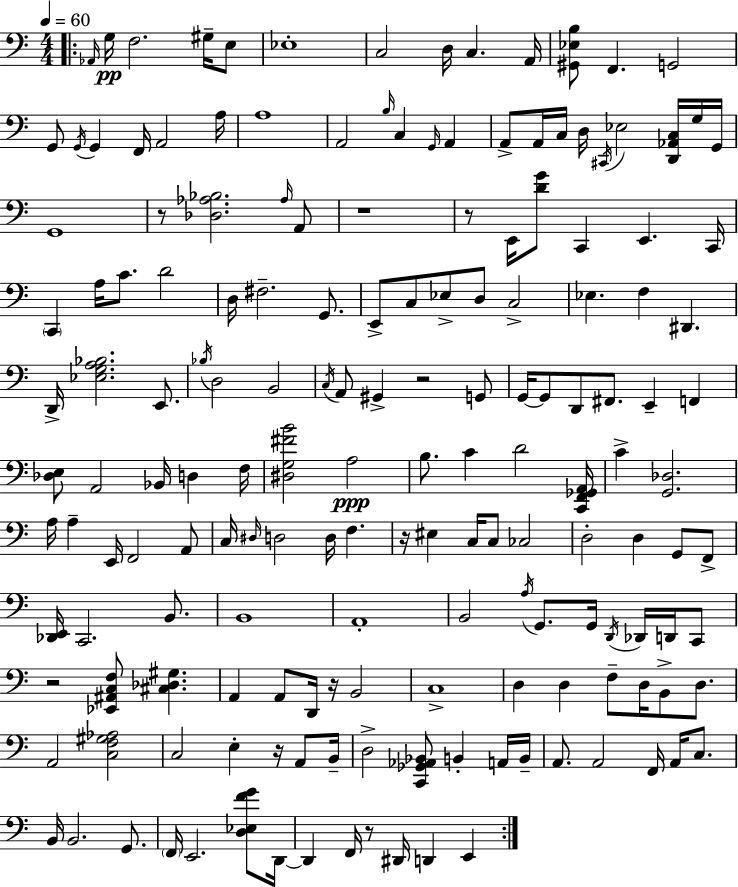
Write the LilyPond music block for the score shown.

{
  \clef bass
  \numericTimeSignature
  \time 4/4
  \key c \major
  \tempo 4 = 60
  \repeat volta 2 { \bar ".|:" \grace { aes,16 }\pp g16 f2. gis16-- e8 | ees1-. | c2 d16 c4. a,16 | <gis, ees b>8 f,4. g,2 | \break g,8 \acciaccatura { g,16 } g,4 f,16 a,2 a16 | a1 | a,2 \grace { b16 } c4 \grace { g,16 } a,4 | a,8-> a,16 c16 d16 \acciaccatura { cis,16 } ees2 <d, aes, c>16 g16 g,16 | \break g,1 | r8 <des aes bes>2. \grace { aes16 } a,8 | r1 | r8 e,16 <d' g'>8 c,4 e,4. c,16 | \break \parenthesize c,4 a16 c'8. d'2 | d16 fis2.-- g,8. | e,8-> c8 ees8-> d8 c2-> | ees4. f4 dis,4. | \break d,16-> <ees g a bes>2. e,8. | \acciaccatura { bes16 } d2 b,2 | \acciaccatura { c16 } a,8 gis,4-> r2 g,8 | g,16~ g,8 d,8 fis,8. e,4-- f,4 | \break <des e>8 a,2 bes,16 d4 f16 | <dis g fis' b'>2 a2\ppp | b8. c'4 d'2 <c, f, ges, a,>16 | c'4-> <g, des>2. | \break a16 a4-- e,16 f,2 a,8 | c16 \grace { dis16 } d2 d16 f4. | r16 eis4 c16 c8 ces2 | d2-. d4 g,8 f,8-> | \break <des, e,>16 c,2. b,8. | b,1 | a,1-. | b,2 \acciaccatura { a16 } g,8. g,16 \acciaccatura { d,16 } des,16 d,16 c,8 | \break r2 <ees, ais, c f>8 <cis des gis>4. | a,4 a,8 d,16 r16 b,2 | c1-> | d4 d4 f8-- d16 b,8-> d8. | \break a,2 <c f gis aes>2 | c2 e4-. r16 a,8 b,16-- | d2-> <c, ges, aes, bes,>8 b,4-. a,16 b,16-- | a,8. a,2 f,16 a,16 c8. | \break b,16 b,2. g,8. | \parenthesize f,16 e,2. <d ees f' g'>8 d,16~ | d,4 f,16 r8 dis,16 d,4 e,4 | }
}